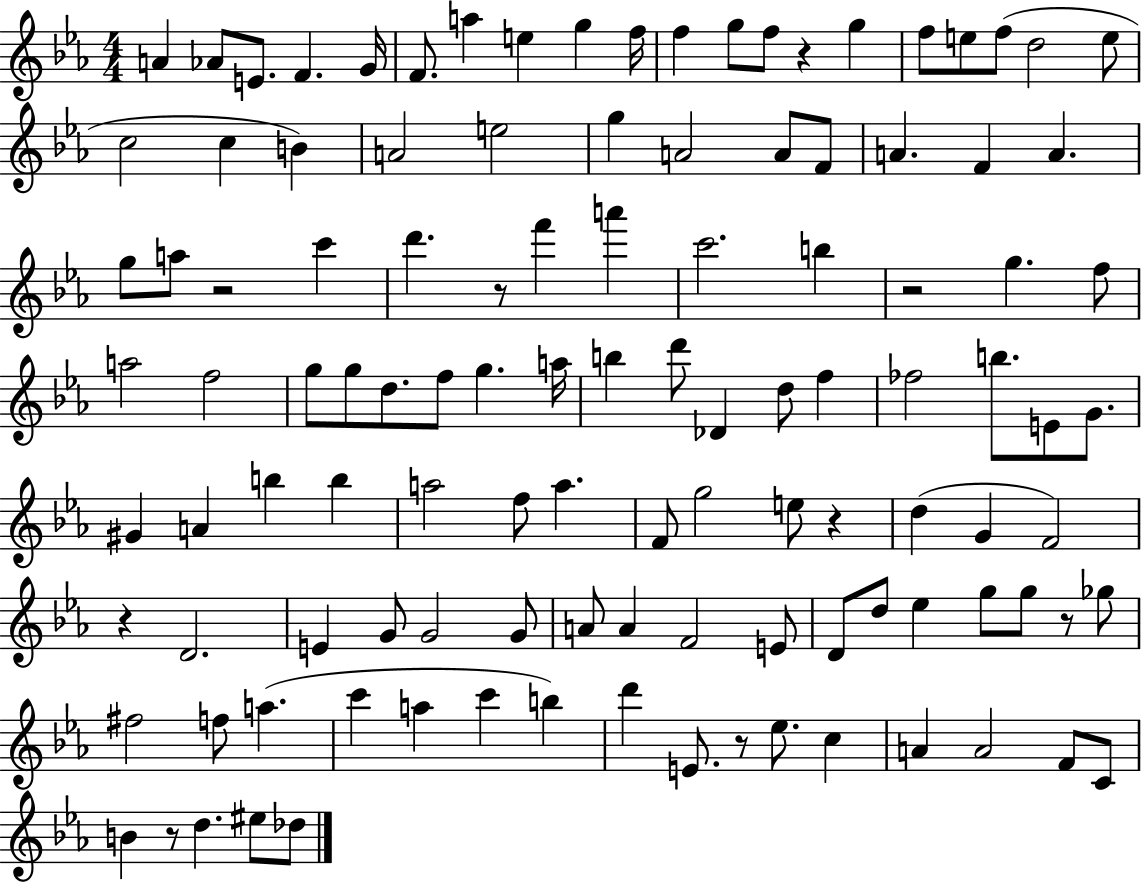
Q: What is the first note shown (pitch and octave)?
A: A4